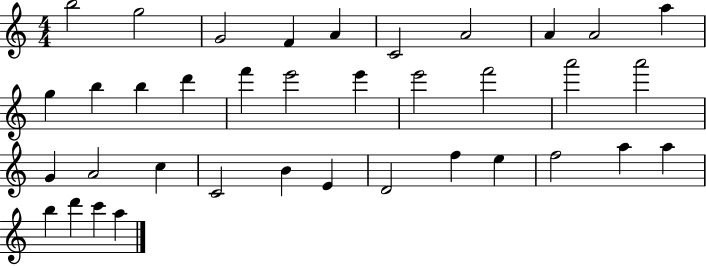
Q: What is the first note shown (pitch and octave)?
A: B5